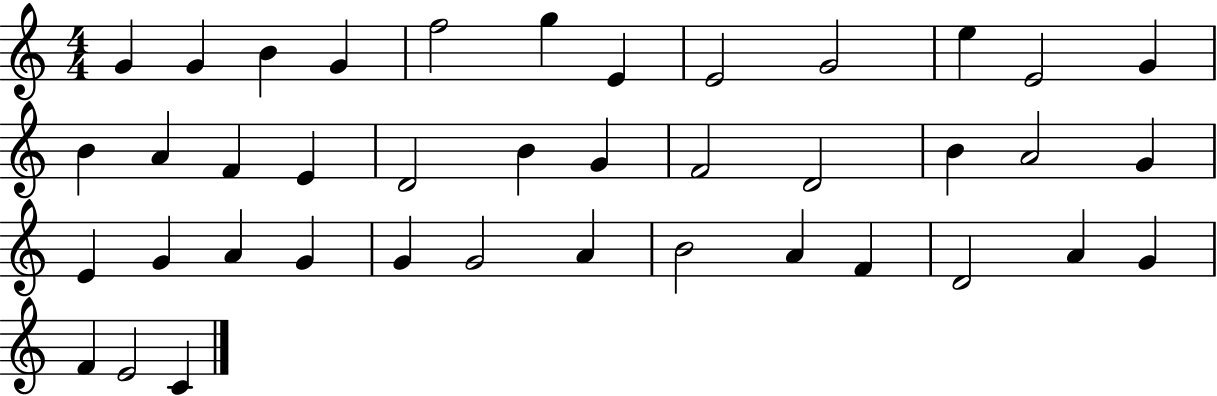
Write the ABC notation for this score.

X:1
T:
M:4/4
L:1/8
K:C
G2 G2 B2 G2 | f4 g2 E2 | E4 G4 | e2 E4 G2 |
B2 A2 F2 E2 | D4 B2 G2 | F4 D4 | B2 A4 G2 |
E2 G2 A2 G2 | G2 G4 A2 | B4 A2 F2 | D4 A2 G2 |
F2 E4 C2 |]